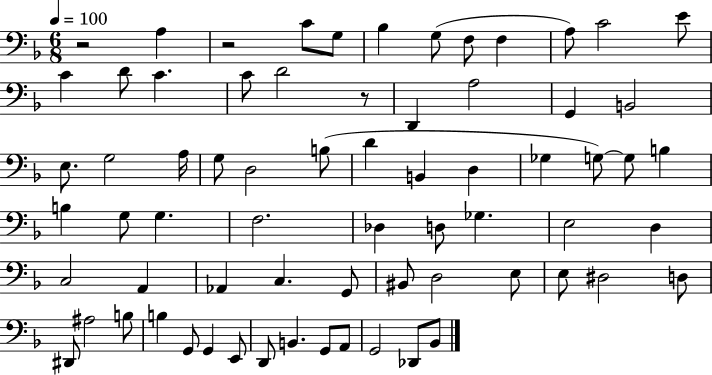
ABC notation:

X:1
T:
M:6/8
L:1/8
Q:1/4=100
K:F clef=bass
z4 A,2 | z4 C G, | B,2 (G, F, F,2 | A,) C4 E |
C2 D C3 | C D4 z | D,,2 A,4 | G,,2 =B,,4 |
E,3/2 G,4 A,/2 | G, D,4 (=B, | D2 =B,,2 D,2 | _G,2 =G,-) =G, =B,2 |
=B,2 G, G,3 | F,6 | _D,2 =D, _G,3 | E,4 D,2 |
C,4 A,,2 | _A,,2 C,3 G,, | ^B,, D,4 E, | E, ^D,4 =D, |
^D,, ^A,4 =B, | =B,2 G,, G,,2 E,, | D,, =B,,3 G,, A,, | G,,4 _D,, B,, |]